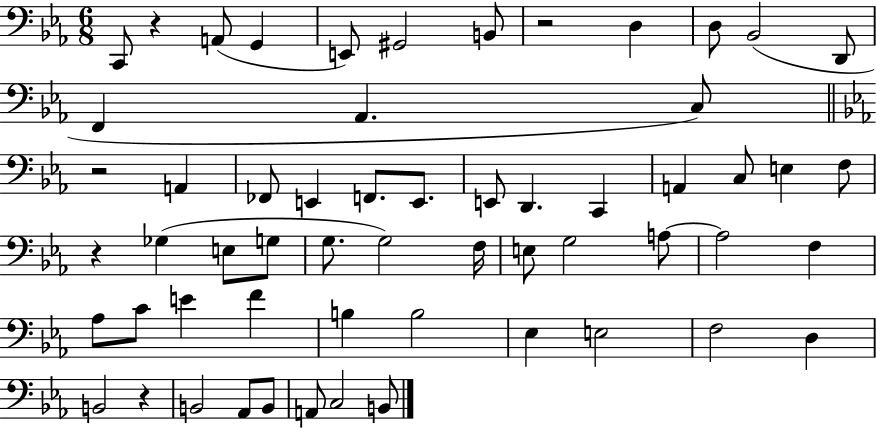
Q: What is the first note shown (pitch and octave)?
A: C2